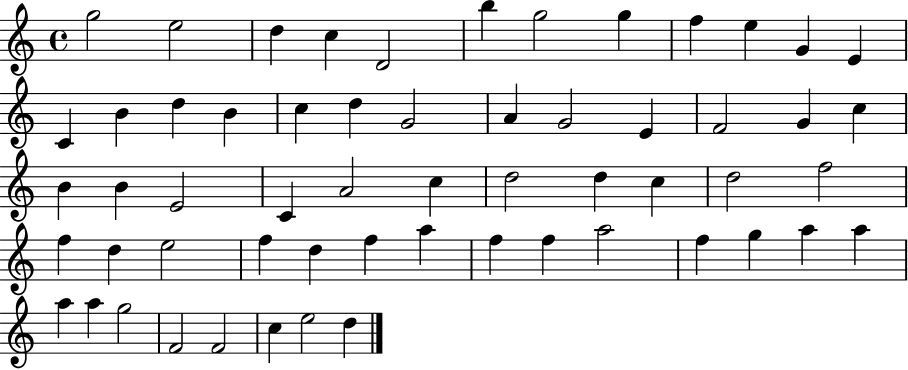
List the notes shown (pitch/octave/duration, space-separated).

G5/h E5/h D5/q C5/q D4/h B5/q G5/h G5/q F5/q E5/q G4/q E4/q C4/q B4/q D5/q B4/q C5/q D5/q G4/h A4/q G4/h E4/q F4/h G4/q C5/q B4/q B4/q E4/h C4/q A4/h C5/q D5/h D5/q C5/q D5/h F5/h F5/q D5/q E5/h F5/q D5/q F5/q A5/q F5/q F5/q A5/h F5/q G5/q A5/q A5/q A5/q A5/q G5/h F4/h F4/h C5/q E5/h D5/q